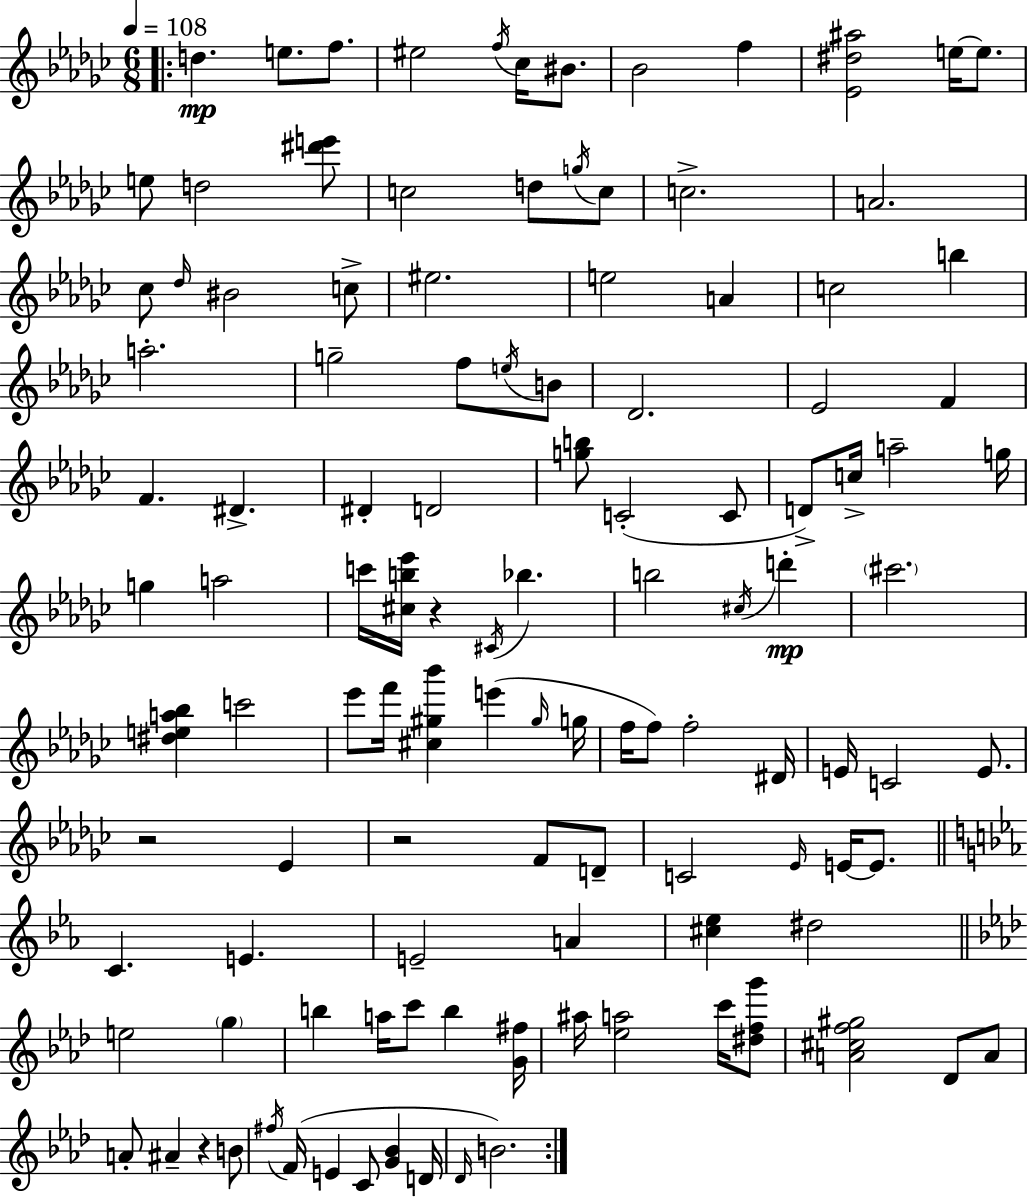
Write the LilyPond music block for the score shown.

{
  \clef treble
  \numericTimeSignature
  \time 6/8
  \key ees \minor
  \tempo 4 = 108
  \repeat volta 2 { \bar ".|:" d''4.\mp e''8. f''8. | eis''2 \acciaccatura { f''16 } ces''16 bis'8. | bes'2 f''4 | <ees' dis'' ais''>2 e''16~ e''8. | \break e''8 d''2 <dis''' e'''>8 | c''2 d''8 \acciaccatura { g''16 } c''8 | c''2.-> | a'2. | \break ces''8 \grace { des''16 } bis'2 c''8-> | eis''2. | e''2 a'4 | c''2 b''4 | \break a''2.-. | g''2-- f''8 \acciaccatura { e''16 } b'8 | des'2. | ees'2 f'4 | \break f'4. dis'4.-> | dis'4-. d'2 | <g'' b''>8 c'2-.( c'8 | d'8->) c''16-> a''2-- g''16 | \break g''4 a''2 | c'''16 <cis'' b'' ees'''>16 r4 \acciaccatura { cis'16 } bes''4. | b''2 \acciaccatura { cis''16 } d'''4-.\mp | \parenthesize cis'''2. | \break <dis'' e'' a'' bes''>4 c'''2 | ees'''8 f'''16 <cis'' gis'' bes'''>4 e'''4( \grace { gis''16 } g''16 | f''16 f''8) f''2-. dis'16 | e'16 c'2 e'8. | \break r2 ees'4 | r2 f'8 d'8-- | c'2 \grace { ees'16 } e'16~ e'8. | \bar "||" \break \key ees \major c'4. e'4. | e'2-- a'4 | <cis'' ees''>4 dis''2 | \bar "||" \break \key aes \major e''2 \parenthesize g''4 | b''4 a''16 c'''8 b''4 <g' fis''>16 | ais''16 <ees'' a''>2 c'''16 <dis'' f'' g'''>8 | <a' cis'' f'' gis''>2 des'8 a'8 | \break a'8-. ais'4-- r4 b'8 | \acciaccatura { fis''16 } f'16( e'4 c'8 <g' bes'>4 d'16 | \grace { des'16 }) b'2. | }
}